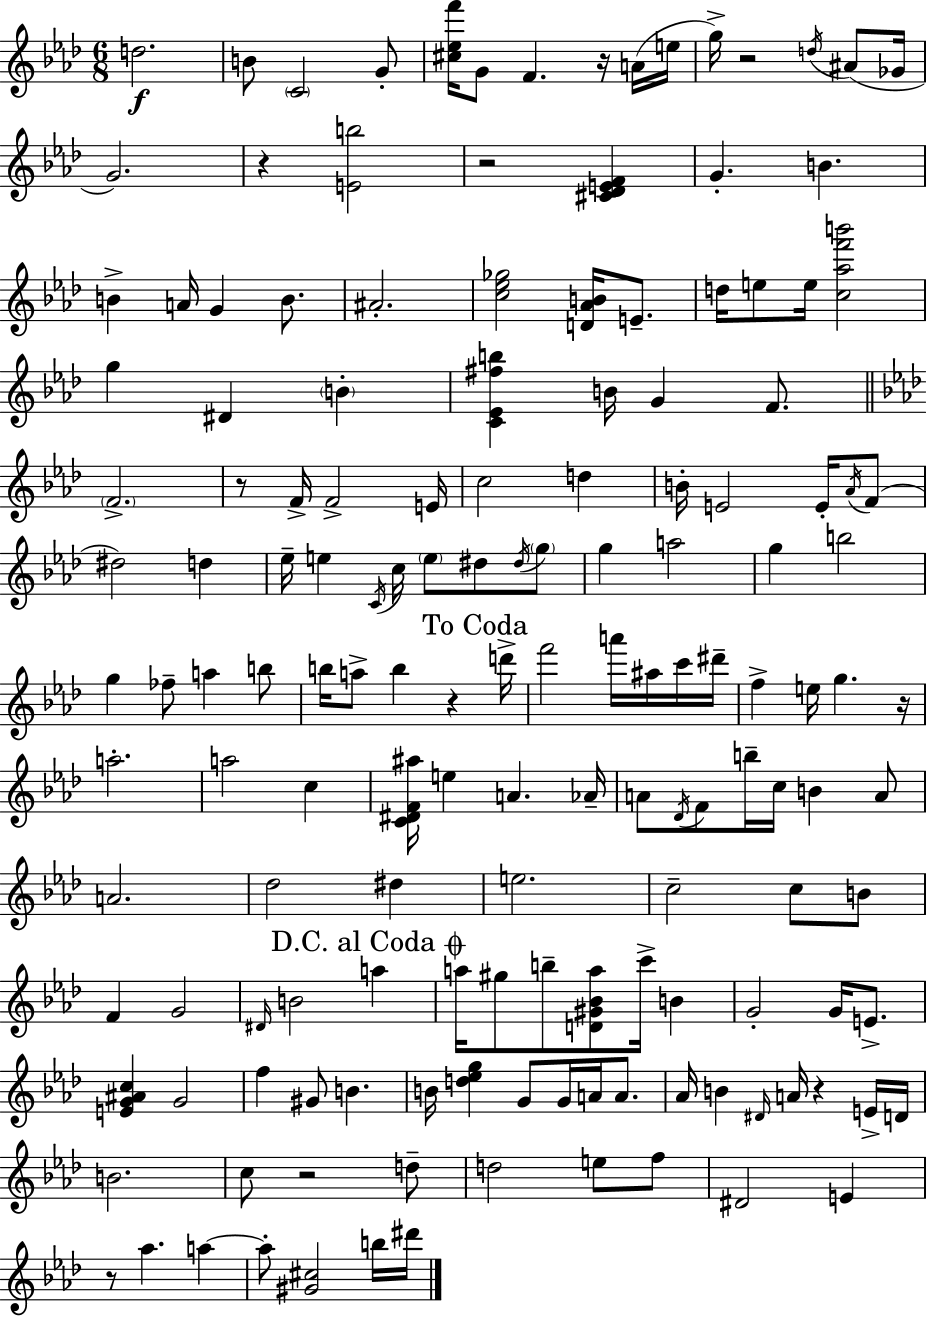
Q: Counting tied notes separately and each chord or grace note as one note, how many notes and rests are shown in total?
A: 154